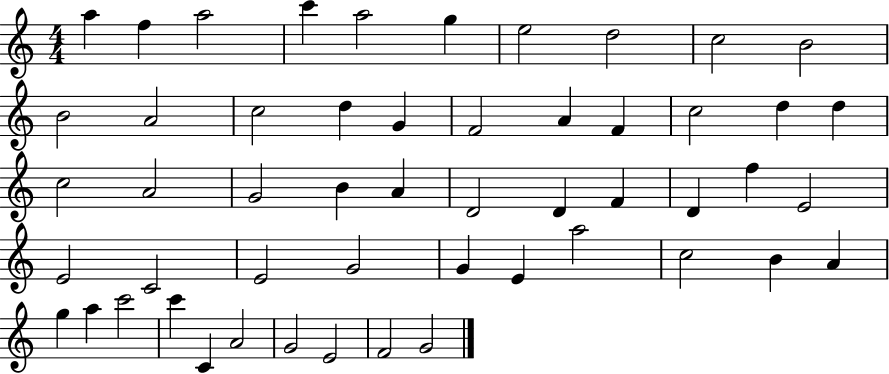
{
  \clef treble
  \numericTimeSignature
  \time 4/4
  \key c \major
  a''4 f''4 a''2 | c'''4 a''2 g''4 | e''2 d''2 | c''2 b'2 | \break b'2 a'2 | c''2 d''4 g'4 | f'2 a'4 f'4 | c''2 d''4 d''4 | \break c''2 a'2 | g'2 b'4 a'4 | d'2 d'4 f'4 | d'4 f''4 e'2 | \break e'2 c'2 | e'2 g'2 | g'4 e'4 a''2 | c''2 b'4 a'4 | \break g''4 a''4 c'''2 | c'''4 c'4 a'2 | g'2 e'2 | f'2 g'2 | \break \bar "|."
}